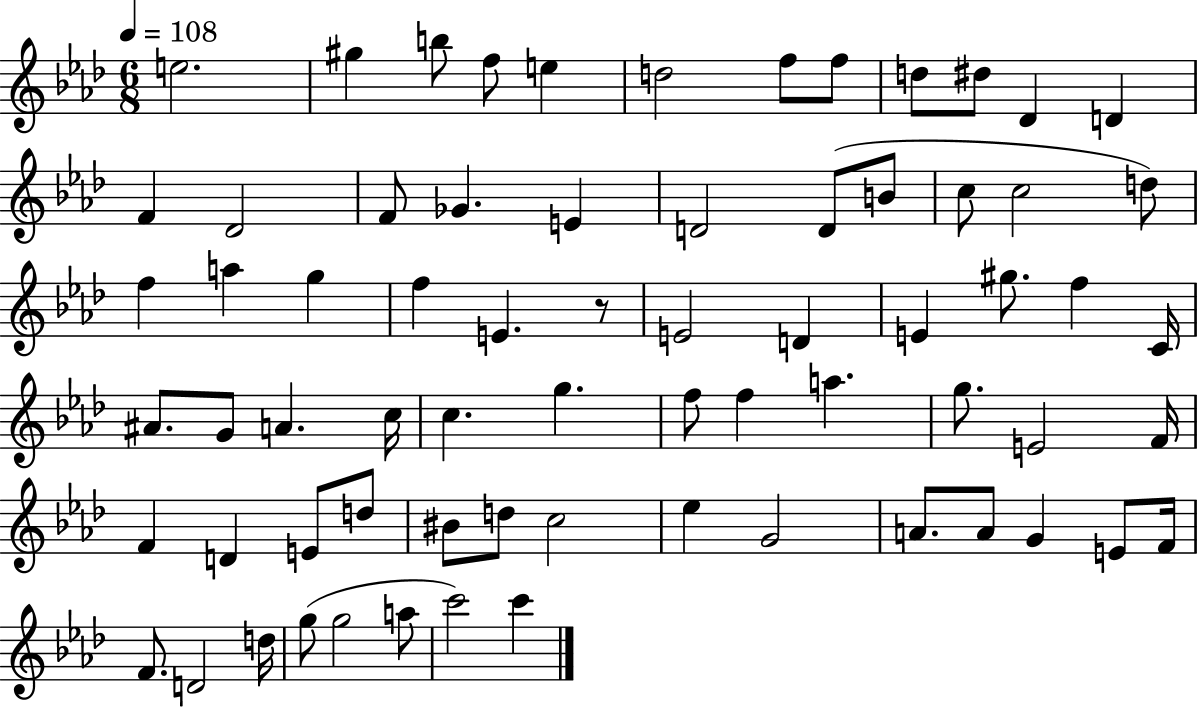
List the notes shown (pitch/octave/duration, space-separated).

E5/h. G#5/q B5/e F5/e E5/q D5/h F5/e F5/e D5/e D#5/e Db4/q D4/q F4/q Db4/h F4/e Gb4/q. E4/q D4/h D4/e B4/e C5/e C5/h D5/e F5/q A5/q G5/q F5/q E4/q. R/e E4/h D4/q E4/q G#5/e. F5/q C4/s A#4/e. G4/e A4/q. C5/s C5/q. G5/q. F5/e F5/q A5/q. G5/e. E4/h F4/s F4/q D4/q E4/e D5/e B#4/e D5/e C5/h Eb5/q G4/h A4/e. A4/e G4/q E4/e F4/s F4/e. D4/h D5/s G5/e G5/h A5/e C6/h C6/q